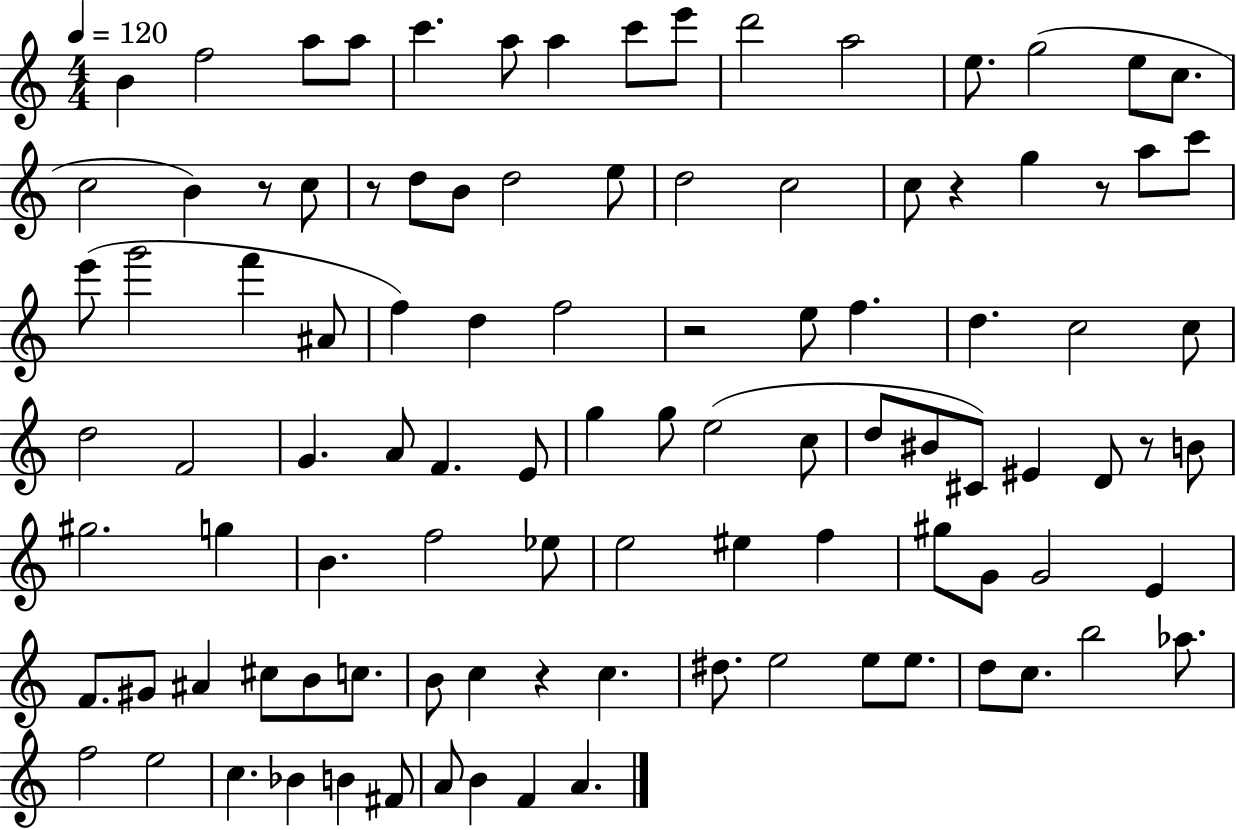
B4/q F5/h A5/e A5/e C6/q. A5/e A5/q C6/e E6/e D6/h A5/h E5/e. G5/h E5/e C5/e. C5/h B4/q R/e C5/e R/e D5/e B4/e D5/h E5/e D5/h C5/h C5/e R/q G5/q R/e A5/e C6/e E6/e G6/h F6/q A#4/e F5/q D5/q F5/h R/h E5/e F5/q. D5/q. C5/h C5/e D5/h F4/h G4/q. A4/e F4/q. E4/e G5/q G5/e E5/h C5/e D5/e B#4/e C#4/e E#4/q D4/e R/e B4/e G#5/h. G5/q B4/q. F5/h Eb5/e E5/h E#5/q F5/q G#5/e G4/e G4/h E4/q F4/e. G#4/e A#4/q C#5/e B4/e C5/e. B4/e C5/q R/q C5/q. D#5/e. E5/h E5/e E5/e. D5/e C5/e. B5/h Ab5/e. F5/h E5/h C5/q. Bb4/q B4/q F#4/e A4/e B4/q F4/q A4/q.